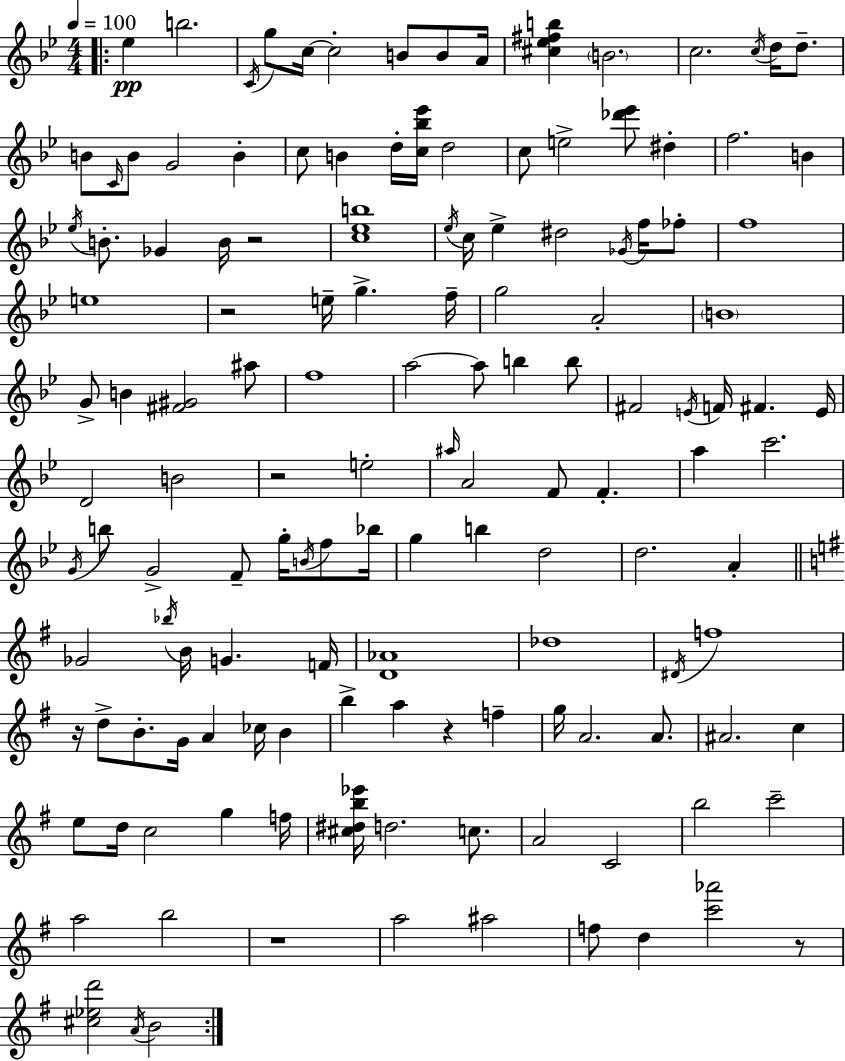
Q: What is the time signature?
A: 4/4